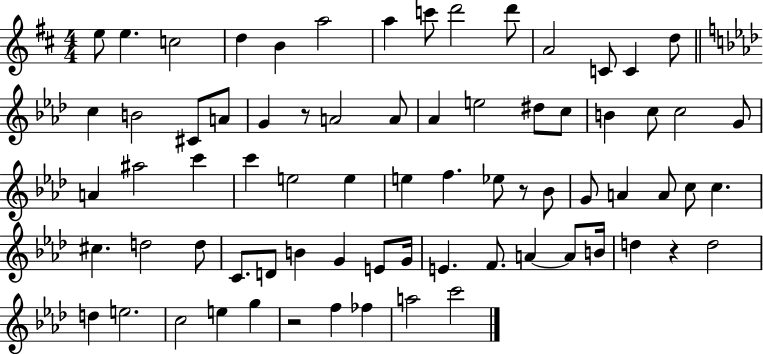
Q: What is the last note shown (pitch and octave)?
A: C6